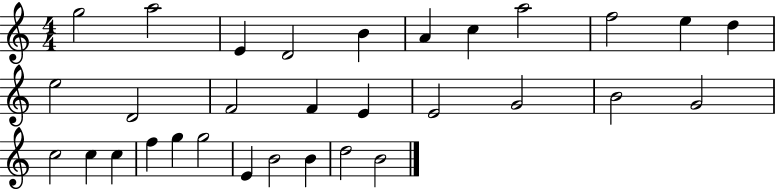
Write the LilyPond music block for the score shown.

{
  \clef treble
  \numericTimeSignature
  \time 4/4
  \key c \major
  g''2 a''2 | e'4 d'2 b'4 | a'4 c''4 a''2 | f''2 e''4 d''4 | \break e''2 d'2 | f'2 f'4 e'4 | e'2 g'2 | b'2 g'2 | \break c''2 c''4 c''4 | f''4 g''4 g''2 | e'4 b'2 b'4 | d''2 b'2 | \break \bar "|."
}